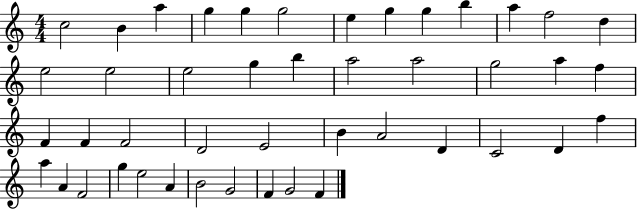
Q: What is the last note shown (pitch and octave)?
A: F4